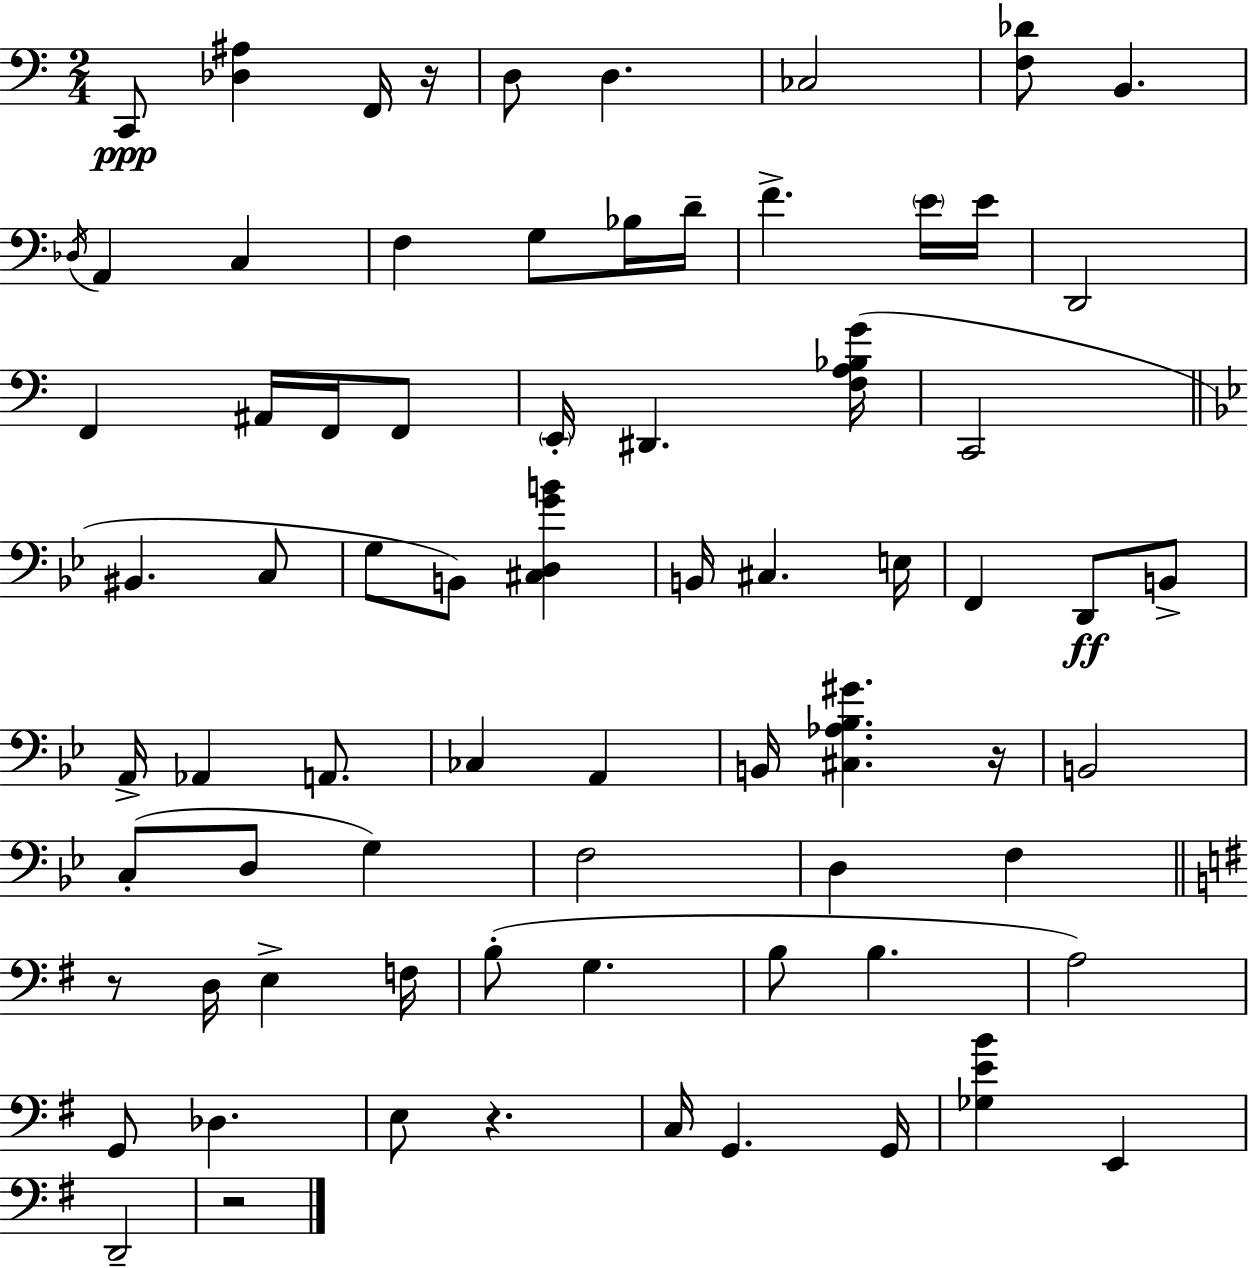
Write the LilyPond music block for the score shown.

{
  \clef bass
  \numericTimeSignature
  \time 2/4
  \key a \minor
  c,8\ppp <des ais>4 f,16 r16 | d8 d4. | ces2 | <f des'>8 b,4. | \break \acciaccatura { des16 } a,4 c4 | f4 g8 bes16 d'16-- | f'4.-> \parenthesize e'16 e'16 | d,2 | \break f,4 ais,16 f,16 f,8 | \parenthesize e,16-. dis,4. <f a bes g'>16( | c,2 | \bar "||" \break \key bes \major bis,4. c8 | g8 b,8) <cis d g' b'>4 | b,16 cis4. e16 | f,4 d,8\ff b,8-> | \break a,16-> aes,4 a,8. | ces4 a,4 | b,16 <cis aes bes gis'>4. r16 | b,2 | \break c8-.( d8 g4) | f2 | d4 f4 | \bar "||" \break \key g \major r8 d16 e4-> f16 | b8-.( g4. | b8 b4. | a2) | \break g,8 des4. | e8 r4. | c16 g,4. g,16 | <ges e' b'>4 e,4 | \break d,2-- | r2 | \bar "|."
}